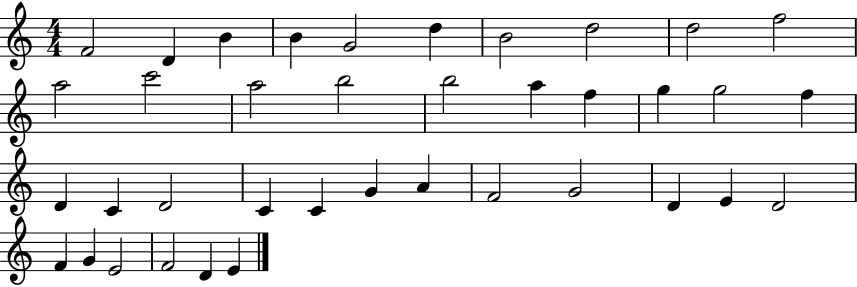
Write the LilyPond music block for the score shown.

{
  \clef treble
  \numericTimeSignature
  \time 4/4
  \key c \major
  f'2 d'4 b'4 | b'4 g'2 d''4 | b'2 d''2 | d''2 f''2 | \break a''2 c'''2 | a''2 b''2 | b''2 a''4 f''4 | g''4 g''2 f''4 | \break d'4 c'4 d'2 | c'4 c'4 g'4 a'4 | f'2 g'2 | d'4 e'4 d'2 | \break f'4 g'4 e'2 | f'2 d'4 e'4 | \bar "|."
}